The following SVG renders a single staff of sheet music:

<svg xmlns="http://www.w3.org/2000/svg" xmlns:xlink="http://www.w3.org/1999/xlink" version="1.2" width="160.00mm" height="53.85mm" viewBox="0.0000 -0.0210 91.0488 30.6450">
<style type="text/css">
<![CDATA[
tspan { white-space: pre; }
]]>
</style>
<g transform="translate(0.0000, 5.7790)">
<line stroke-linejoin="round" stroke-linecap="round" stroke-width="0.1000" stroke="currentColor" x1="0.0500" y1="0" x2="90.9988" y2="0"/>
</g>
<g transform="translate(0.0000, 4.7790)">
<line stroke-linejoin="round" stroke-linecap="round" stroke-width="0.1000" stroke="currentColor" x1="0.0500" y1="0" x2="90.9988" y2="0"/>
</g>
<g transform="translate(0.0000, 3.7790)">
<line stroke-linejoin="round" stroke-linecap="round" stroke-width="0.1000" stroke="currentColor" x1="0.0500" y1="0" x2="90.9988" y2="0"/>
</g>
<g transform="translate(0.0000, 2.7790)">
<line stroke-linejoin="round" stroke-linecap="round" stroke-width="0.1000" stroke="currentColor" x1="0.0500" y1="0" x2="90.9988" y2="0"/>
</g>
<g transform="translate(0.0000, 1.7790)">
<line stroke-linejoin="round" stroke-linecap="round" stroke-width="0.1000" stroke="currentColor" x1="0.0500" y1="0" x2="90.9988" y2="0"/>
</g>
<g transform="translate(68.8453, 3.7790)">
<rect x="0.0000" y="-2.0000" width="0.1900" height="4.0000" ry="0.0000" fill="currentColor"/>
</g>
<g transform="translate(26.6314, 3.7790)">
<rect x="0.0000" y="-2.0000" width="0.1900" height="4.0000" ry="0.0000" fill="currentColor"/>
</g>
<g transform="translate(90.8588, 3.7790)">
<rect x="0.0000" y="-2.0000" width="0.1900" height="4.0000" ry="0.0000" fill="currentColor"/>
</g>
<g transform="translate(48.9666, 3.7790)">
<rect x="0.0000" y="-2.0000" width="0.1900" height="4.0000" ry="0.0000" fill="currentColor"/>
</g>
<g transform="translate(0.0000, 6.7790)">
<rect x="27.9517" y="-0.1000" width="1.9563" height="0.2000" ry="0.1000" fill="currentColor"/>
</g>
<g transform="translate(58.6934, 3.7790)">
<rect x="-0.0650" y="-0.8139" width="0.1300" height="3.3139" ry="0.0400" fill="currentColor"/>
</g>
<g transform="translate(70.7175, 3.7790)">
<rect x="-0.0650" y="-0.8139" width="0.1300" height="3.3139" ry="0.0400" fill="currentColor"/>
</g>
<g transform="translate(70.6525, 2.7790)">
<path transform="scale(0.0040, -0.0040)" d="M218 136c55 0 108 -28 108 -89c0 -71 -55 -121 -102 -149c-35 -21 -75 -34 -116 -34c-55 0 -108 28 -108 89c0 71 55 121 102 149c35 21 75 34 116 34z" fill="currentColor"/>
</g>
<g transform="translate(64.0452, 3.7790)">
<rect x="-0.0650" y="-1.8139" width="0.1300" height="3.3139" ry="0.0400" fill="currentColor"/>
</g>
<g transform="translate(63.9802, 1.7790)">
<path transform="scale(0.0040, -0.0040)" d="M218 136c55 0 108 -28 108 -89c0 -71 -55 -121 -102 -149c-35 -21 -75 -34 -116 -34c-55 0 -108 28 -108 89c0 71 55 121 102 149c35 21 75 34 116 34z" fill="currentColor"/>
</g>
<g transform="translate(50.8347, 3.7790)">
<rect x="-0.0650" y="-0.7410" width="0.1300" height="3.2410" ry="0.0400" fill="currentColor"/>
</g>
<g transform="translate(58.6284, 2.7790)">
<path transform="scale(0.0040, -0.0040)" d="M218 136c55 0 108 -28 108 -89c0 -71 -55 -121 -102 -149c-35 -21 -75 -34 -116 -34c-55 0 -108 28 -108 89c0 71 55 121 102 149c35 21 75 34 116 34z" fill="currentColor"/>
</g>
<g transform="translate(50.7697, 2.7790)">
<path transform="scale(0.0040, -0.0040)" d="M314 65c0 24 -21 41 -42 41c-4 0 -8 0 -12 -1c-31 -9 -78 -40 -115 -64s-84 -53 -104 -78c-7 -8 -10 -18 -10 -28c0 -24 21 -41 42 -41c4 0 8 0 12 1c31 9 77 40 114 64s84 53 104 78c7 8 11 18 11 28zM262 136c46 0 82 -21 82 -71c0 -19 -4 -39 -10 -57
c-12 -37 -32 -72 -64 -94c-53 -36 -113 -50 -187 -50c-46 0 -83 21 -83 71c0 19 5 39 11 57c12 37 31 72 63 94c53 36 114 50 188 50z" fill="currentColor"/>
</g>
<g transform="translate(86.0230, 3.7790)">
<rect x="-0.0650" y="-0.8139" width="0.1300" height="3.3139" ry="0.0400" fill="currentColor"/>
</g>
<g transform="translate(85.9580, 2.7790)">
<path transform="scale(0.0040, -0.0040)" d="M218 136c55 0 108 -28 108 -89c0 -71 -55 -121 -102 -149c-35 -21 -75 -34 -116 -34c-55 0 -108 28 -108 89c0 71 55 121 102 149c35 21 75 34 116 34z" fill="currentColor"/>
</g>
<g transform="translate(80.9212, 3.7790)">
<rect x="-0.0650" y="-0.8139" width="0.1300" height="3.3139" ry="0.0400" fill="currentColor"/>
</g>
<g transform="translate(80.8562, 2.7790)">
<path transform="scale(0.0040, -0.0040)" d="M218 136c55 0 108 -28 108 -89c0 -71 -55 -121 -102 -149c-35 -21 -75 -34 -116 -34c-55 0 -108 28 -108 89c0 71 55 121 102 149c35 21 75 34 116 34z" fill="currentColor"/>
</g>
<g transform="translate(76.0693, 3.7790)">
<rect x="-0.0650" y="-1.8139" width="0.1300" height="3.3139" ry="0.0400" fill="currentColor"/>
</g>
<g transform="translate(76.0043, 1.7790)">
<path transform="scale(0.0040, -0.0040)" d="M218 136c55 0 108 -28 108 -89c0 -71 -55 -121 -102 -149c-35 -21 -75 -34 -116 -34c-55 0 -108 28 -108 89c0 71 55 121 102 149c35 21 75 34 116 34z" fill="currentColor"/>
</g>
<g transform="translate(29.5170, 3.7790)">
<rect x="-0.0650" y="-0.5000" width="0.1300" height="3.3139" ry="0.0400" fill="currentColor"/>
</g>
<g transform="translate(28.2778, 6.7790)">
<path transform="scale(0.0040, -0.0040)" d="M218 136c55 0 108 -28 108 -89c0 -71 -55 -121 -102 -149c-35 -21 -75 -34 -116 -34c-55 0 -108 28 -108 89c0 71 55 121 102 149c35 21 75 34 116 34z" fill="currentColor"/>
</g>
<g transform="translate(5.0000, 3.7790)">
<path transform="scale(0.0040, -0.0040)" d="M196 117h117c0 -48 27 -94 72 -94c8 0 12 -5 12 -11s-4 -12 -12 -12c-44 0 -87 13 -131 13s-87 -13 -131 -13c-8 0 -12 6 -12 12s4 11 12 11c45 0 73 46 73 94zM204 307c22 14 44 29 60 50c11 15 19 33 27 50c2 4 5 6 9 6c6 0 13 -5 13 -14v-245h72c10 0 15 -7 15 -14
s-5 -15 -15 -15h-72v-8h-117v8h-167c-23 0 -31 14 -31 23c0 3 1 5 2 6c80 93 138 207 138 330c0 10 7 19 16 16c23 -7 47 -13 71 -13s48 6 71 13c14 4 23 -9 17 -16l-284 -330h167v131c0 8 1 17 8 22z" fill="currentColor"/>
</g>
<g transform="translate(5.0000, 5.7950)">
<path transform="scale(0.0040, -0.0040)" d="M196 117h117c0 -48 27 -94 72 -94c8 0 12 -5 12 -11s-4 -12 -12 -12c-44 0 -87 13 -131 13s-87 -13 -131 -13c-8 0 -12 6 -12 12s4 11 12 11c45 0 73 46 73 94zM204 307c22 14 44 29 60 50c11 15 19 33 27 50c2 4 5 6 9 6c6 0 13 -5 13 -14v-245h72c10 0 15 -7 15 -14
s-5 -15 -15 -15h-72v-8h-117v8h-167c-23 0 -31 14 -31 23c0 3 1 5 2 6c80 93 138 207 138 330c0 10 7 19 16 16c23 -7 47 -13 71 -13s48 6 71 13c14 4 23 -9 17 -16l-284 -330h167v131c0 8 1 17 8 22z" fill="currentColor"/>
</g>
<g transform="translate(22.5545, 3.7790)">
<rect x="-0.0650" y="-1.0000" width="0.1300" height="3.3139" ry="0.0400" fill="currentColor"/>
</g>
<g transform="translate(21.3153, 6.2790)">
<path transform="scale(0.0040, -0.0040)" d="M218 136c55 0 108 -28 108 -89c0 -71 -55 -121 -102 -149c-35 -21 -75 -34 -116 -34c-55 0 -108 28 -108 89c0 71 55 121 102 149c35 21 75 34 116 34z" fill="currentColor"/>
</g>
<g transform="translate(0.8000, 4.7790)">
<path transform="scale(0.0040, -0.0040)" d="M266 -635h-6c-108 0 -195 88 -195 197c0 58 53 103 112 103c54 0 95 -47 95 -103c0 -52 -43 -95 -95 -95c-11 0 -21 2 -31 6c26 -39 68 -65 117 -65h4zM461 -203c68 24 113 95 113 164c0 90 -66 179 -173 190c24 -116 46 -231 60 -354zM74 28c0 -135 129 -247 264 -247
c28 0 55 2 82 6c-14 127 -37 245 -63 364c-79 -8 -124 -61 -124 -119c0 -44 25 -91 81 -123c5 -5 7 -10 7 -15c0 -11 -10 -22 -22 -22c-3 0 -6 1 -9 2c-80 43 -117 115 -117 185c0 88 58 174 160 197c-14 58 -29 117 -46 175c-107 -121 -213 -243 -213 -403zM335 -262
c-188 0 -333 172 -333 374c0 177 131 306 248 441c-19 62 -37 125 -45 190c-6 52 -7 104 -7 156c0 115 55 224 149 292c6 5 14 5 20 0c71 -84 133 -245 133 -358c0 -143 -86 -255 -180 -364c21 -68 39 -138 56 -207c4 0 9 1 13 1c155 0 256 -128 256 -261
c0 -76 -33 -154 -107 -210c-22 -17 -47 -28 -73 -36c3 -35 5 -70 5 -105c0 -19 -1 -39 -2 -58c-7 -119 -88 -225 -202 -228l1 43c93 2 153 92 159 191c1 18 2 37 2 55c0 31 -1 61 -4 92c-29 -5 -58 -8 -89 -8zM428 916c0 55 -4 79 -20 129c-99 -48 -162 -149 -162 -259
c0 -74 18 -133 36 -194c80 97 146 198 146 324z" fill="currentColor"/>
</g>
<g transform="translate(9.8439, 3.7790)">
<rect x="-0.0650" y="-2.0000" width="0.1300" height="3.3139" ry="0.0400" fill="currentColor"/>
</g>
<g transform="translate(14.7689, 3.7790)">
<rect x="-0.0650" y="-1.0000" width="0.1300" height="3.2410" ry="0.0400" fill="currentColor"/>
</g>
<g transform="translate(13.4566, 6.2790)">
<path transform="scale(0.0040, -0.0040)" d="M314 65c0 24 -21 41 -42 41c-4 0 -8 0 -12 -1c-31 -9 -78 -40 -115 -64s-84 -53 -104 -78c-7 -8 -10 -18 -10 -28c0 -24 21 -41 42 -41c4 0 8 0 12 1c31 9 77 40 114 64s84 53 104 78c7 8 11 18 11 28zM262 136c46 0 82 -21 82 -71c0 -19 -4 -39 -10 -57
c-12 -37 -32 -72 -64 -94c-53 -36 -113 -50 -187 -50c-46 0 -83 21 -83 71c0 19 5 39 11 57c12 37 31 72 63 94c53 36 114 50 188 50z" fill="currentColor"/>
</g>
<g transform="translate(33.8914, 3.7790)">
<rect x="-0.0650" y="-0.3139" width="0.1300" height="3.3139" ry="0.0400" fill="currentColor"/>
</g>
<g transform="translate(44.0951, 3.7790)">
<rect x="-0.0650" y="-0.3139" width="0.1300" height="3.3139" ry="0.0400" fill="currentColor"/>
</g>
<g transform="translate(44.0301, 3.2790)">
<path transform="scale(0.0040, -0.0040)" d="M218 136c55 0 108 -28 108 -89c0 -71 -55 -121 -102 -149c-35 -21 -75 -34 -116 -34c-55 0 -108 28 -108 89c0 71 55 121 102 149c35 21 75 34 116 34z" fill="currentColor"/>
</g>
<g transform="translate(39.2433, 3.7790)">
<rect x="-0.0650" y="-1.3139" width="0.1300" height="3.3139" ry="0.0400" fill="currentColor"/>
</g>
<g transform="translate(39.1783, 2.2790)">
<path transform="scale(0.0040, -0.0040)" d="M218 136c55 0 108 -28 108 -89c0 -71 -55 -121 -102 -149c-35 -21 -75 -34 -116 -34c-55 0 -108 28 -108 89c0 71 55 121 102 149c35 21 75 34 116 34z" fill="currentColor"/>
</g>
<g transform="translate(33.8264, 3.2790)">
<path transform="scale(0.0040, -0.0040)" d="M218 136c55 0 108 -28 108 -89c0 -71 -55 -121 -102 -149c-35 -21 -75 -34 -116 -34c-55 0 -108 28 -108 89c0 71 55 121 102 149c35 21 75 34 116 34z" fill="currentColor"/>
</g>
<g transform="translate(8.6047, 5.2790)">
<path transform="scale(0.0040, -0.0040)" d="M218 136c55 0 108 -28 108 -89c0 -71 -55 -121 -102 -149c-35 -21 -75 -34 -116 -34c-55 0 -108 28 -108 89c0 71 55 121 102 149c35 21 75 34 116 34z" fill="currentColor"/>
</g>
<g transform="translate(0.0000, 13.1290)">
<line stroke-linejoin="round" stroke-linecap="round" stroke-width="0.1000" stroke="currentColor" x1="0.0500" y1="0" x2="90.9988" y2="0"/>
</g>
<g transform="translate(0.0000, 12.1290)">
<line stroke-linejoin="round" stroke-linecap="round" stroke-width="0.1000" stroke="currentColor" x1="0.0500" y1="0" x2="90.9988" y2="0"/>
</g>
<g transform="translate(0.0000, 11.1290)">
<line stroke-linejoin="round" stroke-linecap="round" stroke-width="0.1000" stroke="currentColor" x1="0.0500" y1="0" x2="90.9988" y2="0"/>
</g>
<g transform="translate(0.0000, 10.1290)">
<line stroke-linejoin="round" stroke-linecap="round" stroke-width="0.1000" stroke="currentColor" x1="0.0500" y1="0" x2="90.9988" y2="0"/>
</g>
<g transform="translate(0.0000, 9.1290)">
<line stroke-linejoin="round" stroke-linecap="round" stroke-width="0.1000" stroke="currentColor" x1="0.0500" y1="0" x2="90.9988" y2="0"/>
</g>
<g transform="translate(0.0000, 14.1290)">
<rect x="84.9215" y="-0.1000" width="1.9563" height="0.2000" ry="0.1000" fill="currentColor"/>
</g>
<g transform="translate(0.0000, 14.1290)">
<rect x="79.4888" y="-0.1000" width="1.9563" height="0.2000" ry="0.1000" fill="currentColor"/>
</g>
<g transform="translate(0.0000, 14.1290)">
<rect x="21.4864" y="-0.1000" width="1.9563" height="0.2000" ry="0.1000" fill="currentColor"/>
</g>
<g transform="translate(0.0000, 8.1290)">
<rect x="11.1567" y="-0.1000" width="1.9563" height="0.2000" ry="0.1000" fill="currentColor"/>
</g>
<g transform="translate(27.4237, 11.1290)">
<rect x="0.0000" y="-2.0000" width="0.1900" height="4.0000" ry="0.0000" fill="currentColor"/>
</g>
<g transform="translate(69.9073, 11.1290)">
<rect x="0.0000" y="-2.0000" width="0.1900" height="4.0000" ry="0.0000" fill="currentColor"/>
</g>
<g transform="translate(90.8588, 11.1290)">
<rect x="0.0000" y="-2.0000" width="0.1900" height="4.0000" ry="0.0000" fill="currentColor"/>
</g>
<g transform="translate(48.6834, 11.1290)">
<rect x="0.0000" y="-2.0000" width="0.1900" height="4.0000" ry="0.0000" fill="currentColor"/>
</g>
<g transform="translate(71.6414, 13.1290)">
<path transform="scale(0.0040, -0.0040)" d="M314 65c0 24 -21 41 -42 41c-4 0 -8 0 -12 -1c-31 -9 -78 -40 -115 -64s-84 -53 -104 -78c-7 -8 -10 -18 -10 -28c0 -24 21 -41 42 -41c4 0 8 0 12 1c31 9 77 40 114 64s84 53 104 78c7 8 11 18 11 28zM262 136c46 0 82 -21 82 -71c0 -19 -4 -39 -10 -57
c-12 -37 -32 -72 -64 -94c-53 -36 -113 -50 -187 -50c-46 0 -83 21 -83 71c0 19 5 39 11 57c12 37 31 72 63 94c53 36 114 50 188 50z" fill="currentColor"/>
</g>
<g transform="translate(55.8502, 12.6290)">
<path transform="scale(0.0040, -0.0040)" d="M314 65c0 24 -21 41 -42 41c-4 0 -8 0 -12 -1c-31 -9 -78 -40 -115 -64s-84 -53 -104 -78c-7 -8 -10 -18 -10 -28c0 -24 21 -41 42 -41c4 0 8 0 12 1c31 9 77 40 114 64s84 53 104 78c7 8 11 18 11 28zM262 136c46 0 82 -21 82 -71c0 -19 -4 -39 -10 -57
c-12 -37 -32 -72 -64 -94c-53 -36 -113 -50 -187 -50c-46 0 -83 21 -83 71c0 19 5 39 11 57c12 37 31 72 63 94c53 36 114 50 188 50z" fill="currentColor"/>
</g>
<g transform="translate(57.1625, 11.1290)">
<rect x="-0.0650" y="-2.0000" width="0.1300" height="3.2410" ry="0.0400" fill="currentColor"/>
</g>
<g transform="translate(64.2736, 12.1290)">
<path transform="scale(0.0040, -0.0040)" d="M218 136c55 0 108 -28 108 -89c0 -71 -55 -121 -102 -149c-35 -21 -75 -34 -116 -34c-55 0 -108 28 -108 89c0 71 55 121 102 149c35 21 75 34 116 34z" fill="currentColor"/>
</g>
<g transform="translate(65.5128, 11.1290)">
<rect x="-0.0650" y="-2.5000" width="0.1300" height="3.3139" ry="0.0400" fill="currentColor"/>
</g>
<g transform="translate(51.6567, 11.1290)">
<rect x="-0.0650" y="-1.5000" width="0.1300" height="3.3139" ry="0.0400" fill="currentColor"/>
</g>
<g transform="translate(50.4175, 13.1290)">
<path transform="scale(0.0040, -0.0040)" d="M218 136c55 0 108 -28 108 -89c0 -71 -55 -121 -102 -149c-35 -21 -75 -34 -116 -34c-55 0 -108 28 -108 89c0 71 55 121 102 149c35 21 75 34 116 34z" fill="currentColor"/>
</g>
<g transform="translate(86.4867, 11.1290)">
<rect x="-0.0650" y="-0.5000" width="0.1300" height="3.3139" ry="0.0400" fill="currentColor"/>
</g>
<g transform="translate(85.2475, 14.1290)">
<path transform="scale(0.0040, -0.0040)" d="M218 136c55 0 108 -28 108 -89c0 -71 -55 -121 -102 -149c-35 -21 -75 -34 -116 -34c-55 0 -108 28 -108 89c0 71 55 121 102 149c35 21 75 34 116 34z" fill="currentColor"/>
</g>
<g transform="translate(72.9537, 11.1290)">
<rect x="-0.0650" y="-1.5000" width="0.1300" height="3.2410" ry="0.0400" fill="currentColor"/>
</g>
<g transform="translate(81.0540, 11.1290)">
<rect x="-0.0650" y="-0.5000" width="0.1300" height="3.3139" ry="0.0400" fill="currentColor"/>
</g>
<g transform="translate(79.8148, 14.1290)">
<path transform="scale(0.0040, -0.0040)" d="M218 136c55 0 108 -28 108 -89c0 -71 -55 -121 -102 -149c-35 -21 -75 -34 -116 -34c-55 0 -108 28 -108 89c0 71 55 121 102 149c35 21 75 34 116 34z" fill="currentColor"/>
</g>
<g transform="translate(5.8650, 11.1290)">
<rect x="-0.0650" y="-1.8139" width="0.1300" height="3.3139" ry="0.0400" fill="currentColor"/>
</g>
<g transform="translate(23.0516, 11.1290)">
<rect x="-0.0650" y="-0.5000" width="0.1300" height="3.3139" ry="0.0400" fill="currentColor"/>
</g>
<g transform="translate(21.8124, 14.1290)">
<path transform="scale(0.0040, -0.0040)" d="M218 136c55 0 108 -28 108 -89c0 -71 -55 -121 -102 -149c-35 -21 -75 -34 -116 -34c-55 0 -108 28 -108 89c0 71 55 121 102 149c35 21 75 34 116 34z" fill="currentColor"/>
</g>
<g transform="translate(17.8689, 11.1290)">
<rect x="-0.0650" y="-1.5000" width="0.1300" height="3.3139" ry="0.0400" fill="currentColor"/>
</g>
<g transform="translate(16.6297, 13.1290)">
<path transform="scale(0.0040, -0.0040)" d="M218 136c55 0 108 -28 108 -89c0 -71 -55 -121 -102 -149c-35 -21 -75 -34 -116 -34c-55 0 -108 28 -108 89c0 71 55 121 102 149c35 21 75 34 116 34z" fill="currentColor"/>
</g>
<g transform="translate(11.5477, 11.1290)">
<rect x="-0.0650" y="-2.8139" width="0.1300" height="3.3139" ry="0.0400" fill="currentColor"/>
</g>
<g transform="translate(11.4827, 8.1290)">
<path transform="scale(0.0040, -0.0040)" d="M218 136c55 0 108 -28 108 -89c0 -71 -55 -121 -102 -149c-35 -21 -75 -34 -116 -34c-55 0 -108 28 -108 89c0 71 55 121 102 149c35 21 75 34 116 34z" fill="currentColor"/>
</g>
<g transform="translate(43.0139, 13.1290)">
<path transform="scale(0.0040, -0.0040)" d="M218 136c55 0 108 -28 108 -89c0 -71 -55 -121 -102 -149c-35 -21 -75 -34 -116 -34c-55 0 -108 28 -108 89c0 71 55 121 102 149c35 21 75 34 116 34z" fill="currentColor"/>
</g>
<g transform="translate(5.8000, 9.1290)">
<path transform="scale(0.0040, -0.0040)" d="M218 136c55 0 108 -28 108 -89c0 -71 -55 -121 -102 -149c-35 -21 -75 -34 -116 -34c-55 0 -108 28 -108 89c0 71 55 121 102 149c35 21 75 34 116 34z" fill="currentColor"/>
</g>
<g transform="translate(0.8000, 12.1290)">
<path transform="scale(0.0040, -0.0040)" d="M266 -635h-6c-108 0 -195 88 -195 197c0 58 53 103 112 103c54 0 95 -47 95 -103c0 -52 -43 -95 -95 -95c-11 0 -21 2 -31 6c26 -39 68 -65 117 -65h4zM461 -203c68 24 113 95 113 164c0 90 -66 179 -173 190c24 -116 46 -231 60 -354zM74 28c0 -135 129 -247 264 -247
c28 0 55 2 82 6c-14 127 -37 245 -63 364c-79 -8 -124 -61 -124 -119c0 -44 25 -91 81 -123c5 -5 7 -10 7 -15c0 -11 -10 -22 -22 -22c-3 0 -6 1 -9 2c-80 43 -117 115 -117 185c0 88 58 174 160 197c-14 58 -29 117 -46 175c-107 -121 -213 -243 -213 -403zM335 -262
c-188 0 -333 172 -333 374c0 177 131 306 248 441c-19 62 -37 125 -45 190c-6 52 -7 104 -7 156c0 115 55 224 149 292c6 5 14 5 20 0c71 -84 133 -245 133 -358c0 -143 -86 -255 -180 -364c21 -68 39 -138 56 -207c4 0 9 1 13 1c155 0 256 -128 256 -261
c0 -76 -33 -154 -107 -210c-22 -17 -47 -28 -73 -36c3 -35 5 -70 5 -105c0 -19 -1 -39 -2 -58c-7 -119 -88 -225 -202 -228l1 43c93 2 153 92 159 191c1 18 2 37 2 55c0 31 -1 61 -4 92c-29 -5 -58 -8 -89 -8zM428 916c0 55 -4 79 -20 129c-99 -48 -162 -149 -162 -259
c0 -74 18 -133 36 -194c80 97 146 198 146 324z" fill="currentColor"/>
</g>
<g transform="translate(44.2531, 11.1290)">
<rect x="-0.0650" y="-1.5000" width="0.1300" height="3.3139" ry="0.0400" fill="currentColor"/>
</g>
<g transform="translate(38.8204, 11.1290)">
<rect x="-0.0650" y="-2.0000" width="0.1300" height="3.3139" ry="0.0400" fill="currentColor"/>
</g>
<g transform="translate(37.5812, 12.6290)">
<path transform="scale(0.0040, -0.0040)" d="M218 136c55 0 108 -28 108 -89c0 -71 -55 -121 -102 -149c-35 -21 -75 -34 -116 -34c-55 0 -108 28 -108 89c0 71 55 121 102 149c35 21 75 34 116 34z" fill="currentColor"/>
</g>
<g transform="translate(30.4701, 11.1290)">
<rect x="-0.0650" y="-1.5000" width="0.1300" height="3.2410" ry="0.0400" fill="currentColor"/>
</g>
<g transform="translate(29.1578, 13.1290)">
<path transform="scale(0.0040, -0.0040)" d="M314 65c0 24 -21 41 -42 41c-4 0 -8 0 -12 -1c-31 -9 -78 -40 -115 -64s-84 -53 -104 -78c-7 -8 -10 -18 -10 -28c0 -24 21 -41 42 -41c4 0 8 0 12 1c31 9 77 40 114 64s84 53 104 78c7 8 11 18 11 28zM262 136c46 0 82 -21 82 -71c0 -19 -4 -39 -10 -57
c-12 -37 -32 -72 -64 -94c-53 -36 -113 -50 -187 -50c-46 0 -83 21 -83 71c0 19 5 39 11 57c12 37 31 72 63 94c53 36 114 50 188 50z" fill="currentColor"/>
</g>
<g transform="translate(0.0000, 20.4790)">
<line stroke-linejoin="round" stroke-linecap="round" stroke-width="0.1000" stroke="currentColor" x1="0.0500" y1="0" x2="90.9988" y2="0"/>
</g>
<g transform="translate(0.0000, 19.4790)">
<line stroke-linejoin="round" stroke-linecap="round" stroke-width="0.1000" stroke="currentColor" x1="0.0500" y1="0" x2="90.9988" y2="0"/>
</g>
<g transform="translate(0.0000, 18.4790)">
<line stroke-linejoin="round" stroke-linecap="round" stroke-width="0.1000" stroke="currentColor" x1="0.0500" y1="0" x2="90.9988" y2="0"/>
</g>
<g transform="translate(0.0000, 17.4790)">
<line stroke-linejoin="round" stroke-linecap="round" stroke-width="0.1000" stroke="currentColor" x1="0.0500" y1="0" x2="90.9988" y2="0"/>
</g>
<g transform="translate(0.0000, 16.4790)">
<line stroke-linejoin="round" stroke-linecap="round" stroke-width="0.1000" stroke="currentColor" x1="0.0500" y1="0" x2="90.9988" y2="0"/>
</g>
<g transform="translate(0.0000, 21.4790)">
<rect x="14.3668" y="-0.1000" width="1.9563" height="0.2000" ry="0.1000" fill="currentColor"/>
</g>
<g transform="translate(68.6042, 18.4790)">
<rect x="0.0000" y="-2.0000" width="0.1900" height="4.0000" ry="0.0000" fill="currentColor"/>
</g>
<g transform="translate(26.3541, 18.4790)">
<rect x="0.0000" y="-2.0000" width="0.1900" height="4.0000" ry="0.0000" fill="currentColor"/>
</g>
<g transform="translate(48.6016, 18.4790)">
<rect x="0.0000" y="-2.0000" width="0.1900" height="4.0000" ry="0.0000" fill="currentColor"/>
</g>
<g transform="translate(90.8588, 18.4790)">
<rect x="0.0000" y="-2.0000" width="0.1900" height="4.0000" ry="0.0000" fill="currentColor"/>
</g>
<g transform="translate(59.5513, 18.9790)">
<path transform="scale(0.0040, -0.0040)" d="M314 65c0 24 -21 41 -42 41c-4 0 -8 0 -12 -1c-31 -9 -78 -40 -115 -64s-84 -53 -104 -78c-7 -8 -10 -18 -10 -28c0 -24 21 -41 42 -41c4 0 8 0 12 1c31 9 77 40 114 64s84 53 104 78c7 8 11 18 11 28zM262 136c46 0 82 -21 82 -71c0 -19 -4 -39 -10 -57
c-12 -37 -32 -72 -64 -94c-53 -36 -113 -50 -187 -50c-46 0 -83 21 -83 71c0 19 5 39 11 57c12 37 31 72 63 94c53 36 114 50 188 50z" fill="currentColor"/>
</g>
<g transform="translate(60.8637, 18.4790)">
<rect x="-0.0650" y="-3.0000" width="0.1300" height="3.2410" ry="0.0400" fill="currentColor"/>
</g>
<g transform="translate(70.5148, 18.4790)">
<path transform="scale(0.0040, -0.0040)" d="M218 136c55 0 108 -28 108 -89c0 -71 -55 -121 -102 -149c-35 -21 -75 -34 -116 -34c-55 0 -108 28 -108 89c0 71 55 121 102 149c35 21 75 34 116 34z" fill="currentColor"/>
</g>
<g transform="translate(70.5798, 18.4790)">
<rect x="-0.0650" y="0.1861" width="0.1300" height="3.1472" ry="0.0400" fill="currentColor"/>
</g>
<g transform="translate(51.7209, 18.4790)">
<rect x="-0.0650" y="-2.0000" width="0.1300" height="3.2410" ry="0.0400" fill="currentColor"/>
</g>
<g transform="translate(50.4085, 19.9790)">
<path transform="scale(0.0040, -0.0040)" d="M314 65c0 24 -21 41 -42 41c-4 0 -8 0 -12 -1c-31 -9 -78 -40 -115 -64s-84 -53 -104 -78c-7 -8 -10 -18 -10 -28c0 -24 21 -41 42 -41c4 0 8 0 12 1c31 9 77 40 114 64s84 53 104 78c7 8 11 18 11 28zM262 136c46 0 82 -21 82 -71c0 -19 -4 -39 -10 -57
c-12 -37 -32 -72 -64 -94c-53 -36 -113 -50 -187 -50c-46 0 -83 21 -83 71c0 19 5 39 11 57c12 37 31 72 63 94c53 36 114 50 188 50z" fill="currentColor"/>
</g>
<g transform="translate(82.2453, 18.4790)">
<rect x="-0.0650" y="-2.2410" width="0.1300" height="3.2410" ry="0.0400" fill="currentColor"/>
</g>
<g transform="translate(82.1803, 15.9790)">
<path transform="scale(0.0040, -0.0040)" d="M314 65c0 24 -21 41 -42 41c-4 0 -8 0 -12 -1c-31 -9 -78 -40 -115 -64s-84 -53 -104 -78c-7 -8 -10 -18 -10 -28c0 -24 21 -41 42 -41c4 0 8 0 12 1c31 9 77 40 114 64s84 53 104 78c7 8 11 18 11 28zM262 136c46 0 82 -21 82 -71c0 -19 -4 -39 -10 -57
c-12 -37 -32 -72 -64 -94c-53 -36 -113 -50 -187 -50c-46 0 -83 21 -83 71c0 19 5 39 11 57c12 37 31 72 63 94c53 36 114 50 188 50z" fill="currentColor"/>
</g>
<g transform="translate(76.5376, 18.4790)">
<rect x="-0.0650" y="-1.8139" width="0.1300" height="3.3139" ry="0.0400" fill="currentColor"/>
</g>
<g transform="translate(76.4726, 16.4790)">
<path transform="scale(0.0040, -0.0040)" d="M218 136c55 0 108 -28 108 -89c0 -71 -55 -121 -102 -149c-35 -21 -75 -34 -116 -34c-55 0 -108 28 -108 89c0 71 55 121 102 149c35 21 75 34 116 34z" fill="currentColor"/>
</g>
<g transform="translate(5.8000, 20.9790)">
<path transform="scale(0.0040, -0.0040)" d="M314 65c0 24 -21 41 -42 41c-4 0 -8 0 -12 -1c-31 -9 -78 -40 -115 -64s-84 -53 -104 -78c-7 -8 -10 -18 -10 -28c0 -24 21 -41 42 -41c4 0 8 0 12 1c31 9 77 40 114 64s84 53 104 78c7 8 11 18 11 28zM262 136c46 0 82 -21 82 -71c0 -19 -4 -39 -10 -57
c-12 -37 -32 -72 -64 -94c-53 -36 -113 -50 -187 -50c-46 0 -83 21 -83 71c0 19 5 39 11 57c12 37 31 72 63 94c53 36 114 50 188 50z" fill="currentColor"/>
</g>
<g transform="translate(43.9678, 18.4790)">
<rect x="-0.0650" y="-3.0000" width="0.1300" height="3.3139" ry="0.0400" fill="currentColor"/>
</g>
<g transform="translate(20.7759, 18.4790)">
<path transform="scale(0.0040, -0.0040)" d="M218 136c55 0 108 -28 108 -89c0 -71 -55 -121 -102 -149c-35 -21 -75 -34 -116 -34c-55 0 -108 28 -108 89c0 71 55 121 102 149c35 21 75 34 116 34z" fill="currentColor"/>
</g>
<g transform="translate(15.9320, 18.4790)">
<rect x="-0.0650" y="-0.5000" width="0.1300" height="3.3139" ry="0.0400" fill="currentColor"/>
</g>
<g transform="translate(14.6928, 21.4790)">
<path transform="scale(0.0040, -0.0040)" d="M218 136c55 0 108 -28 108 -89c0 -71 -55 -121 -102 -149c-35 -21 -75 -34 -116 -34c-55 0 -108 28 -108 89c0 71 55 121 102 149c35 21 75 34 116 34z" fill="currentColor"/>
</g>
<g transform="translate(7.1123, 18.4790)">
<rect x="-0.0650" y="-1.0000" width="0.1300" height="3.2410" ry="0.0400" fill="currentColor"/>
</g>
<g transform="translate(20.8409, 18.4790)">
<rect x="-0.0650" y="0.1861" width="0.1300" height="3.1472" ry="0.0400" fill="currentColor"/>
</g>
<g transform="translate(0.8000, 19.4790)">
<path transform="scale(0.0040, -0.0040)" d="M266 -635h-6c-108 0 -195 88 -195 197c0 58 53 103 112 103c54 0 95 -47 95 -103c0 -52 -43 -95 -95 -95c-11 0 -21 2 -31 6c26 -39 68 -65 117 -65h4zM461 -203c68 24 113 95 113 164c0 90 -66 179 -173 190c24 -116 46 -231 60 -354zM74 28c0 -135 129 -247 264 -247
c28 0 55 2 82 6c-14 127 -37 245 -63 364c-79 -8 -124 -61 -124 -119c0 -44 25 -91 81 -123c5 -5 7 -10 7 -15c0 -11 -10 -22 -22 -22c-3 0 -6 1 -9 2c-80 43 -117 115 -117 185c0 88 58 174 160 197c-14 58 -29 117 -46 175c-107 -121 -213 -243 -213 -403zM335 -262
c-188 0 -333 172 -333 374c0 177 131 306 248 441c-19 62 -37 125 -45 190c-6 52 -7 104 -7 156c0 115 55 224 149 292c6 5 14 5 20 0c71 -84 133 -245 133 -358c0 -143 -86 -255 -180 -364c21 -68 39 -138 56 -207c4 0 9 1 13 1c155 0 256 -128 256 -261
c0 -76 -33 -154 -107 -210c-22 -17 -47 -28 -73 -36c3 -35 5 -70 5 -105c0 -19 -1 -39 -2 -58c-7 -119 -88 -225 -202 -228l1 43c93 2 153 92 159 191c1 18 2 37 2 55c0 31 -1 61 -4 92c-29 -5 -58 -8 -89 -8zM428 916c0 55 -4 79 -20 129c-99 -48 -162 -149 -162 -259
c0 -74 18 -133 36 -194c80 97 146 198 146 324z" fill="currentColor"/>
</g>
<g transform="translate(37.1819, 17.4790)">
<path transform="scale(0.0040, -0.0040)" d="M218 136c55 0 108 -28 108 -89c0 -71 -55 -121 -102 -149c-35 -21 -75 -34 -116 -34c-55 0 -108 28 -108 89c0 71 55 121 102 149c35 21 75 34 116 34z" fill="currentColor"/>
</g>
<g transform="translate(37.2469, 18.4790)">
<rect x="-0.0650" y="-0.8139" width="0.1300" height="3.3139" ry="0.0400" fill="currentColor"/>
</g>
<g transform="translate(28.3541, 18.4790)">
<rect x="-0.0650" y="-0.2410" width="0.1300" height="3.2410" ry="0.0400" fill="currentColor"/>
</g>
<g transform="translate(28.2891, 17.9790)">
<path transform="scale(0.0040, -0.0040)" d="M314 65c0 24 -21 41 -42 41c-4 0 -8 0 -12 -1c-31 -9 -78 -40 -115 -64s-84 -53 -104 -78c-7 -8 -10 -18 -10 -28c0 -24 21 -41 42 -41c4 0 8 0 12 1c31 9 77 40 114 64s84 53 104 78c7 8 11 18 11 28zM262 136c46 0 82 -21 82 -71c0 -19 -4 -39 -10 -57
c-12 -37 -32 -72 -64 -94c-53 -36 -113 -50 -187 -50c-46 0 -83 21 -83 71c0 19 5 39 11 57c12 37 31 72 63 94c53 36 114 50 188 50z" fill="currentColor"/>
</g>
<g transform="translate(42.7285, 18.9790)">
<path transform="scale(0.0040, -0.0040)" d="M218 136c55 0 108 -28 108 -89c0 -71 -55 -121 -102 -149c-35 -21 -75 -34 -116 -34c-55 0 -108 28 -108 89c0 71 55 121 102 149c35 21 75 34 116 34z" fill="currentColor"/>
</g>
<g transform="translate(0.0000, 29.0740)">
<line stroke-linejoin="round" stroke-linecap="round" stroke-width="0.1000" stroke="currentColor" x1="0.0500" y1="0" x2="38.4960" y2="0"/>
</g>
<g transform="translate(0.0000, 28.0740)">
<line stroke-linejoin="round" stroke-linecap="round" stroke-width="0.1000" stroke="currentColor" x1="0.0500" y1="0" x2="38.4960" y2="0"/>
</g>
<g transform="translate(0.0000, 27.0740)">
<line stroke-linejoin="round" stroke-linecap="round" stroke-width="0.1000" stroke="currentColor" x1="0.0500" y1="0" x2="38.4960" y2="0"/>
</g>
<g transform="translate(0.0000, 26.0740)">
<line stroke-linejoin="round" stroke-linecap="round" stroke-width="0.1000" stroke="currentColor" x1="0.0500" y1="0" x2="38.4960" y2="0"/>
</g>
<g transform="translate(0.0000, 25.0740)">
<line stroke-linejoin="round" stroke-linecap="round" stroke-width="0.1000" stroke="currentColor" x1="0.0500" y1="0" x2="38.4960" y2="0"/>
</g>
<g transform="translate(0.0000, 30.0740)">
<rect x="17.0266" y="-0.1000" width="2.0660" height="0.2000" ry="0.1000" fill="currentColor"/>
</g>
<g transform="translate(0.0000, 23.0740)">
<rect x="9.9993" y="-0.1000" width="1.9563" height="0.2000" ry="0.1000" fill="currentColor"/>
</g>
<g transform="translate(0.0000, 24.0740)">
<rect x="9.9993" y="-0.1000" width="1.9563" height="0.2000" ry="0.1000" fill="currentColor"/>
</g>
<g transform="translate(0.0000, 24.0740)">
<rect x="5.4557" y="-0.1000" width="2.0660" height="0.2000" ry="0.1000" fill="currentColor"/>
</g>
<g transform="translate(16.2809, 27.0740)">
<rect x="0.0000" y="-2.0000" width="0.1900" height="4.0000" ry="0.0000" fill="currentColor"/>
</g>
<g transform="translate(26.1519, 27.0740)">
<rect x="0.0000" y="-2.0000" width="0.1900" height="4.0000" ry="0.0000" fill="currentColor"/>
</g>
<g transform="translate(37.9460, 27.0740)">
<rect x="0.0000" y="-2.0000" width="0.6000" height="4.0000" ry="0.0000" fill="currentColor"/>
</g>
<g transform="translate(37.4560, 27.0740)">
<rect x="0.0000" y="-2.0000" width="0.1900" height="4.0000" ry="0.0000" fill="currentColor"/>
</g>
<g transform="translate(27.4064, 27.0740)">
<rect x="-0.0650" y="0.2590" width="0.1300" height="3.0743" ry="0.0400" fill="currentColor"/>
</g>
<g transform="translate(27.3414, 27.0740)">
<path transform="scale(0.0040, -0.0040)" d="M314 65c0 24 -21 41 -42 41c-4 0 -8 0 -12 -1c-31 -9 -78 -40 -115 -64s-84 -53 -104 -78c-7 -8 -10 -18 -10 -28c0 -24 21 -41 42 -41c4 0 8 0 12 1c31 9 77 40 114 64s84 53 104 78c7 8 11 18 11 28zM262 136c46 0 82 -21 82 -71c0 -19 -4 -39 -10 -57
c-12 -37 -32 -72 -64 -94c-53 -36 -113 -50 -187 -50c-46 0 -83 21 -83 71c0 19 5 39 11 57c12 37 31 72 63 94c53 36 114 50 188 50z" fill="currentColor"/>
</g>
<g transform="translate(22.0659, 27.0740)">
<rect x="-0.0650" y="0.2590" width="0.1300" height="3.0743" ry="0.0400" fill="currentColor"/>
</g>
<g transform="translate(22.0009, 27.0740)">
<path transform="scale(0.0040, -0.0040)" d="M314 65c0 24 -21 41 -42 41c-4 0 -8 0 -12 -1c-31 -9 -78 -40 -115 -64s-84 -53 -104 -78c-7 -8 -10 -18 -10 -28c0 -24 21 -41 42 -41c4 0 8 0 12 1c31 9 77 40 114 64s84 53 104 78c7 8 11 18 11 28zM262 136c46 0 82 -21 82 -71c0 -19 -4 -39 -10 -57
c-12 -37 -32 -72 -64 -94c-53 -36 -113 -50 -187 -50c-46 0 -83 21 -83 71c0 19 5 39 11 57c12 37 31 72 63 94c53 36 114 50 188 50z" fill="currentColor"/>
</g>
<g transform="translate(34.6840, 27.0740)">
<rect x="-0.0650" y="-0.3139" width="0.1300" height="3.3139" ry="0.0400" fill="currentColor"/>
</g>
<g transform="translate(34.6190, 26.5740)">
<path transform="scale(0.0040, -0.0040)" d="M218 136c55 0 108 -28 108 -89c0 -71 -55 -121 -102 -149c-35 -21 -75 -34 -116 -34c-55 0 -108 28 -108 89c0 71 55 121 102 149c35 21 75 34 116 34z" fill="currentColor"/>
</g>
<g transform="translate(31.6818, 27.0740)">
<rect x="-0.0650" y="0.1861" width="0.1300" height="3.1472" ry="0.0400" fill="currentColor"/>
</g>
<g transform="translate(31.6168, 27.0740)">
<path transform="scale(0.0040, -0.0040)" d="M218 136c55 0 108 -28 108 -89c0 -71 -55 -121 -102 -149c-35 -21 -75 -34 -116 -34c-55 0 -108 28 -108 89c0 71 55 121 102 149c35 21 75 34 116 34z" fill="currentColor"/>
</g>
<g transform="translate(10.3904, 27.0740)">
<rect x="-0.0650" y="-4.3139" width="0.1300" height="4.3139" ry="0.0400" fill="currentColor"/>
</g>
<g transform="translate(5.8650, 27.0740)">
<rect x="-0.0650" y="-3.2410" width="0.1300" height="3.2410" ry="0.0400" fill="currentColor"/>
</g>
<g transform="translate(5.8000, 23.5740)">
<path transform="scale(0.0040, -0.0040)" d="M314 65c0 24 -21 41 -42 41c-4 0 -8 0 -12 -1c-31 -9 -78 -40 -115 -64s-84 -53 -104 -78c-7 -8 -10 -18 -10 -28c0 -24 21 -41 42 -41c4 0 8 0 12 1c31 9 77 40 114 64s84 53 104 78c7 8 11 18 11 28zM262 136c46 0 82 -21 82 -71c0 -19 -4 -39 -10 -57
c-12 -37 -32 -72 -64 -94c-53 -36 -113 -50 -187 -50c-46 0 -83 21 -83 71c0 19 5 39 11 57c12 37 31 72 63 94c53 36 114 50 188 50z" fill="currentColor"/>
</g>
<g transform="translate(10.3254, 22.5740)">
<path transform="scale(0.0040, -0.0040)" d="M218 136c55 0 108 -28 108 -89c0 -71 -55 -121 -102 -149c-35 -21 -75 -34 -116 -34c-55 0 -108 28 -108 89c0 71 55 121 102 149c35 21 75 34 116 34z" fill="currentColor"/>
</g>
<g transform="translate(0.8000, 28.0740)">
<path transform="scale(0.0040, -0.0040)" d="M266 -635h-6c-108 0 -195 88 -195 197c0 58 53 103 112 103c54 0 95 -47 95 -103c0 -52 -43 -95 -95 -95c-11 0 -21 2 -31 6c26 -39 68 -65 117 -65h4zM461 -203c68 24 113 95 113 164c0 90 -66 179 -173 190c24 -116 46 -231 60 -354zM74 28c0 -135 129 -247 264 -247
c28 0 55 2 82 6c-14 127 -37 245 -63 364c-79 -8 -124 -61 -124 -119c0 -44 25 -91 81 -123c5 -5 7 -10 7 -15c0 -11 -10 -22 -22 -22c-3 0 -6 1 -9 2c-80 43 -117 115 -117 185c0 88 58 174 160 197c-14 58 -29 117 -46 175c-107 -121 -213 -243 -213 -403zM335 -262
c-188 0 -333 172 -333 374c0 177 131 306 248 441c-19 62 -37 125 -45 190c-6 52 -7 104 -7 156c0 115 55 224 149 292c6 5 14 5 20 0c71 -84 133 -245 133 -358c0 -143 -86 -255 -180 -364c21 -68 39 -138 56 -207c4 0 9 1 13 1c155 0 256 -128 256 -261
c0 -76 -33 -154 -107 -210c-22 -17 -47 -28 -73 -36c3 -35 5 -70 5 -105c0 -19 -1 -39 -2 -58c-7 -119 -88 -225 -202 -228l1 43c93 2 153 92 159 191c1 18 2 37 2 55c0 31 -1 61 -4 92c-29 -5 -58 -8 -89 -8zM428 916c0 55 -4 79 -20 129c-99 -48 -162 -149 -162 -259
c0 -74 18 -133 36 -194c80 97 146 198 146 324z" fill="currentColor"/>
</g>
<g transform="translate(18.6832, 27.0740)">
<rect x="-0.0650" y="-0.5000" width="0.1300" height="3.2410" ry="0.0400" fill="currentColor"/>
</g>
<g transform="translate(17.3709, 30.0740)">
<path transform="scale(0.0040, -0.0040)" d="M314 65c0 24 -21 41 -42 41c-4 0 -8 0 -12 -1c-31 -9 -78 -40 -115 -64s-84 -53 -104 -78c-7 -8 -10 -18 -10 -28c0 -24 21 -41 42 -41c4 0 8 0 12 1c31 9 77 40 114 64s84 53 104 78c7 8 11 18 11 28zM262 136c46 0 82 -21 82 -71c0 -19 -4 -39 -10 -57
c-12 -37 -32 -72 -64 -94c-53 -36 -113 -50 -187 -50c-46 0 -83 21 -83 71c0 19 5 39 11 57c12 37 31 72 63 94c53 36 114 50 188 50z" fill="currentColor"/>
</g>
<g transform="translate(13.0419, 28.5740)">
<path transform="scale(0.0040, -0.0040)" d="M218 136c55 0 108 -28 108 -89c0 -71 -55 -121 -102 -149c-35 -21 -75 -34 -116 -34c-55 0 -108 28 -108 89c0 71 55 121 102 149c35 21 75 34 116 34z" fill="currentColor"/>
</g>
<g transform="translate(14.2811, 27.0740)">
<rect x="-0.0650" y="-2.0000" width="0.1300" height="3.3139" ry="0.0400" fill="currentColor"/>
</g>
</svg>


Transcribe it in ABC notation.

X:1
T:
M:4/4
L:1/8
K:C
F2 D4 D2 | C2 c2 e2 c2 | d4 d2 f2 | d2 f2 d2 d2 |
f2 a2 E2 C2 | E4 F2 E2 | E2 F4 G2 | E4 C2 C2 |
D4 C2 B2 | c4 d2 A2 | F4 A4 | B2 f2 g4 |
b4 d'2 F2 | C4 B4 | B4 B2 c2 |]